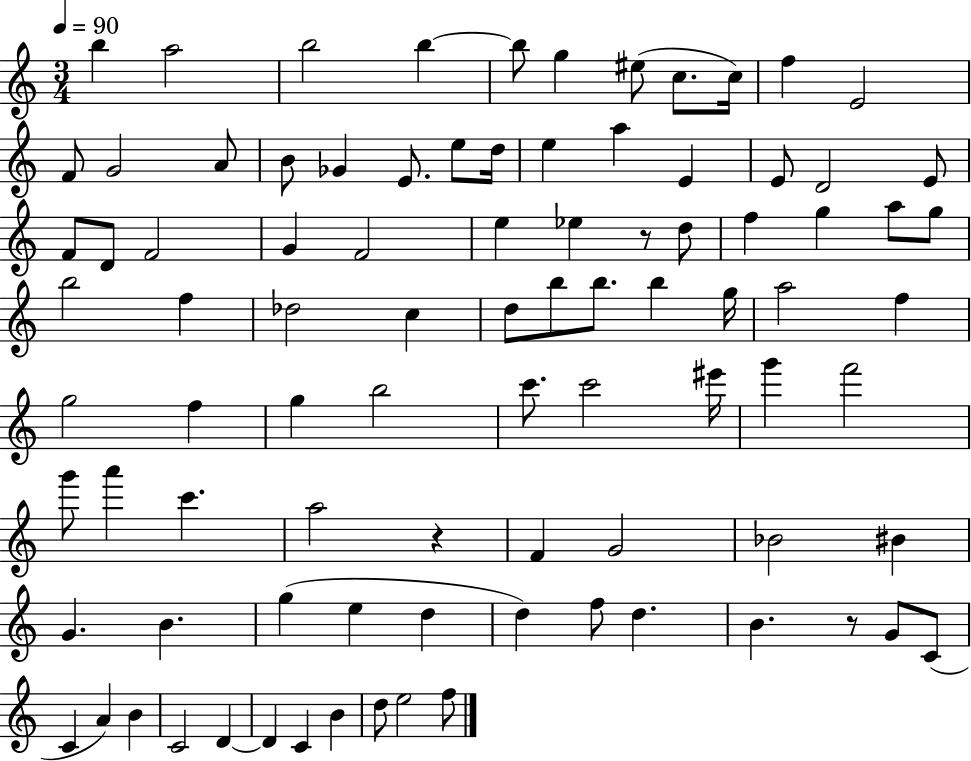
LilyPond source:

{
  \clef treble
  \numericTimeSignature
  \time 3/4
  \key c \major
  \tempo 4 = 90
  b''4 a''2 | b''2 b''4~ | b''8 g''4 eis''8( c''8. c''16) | f''4 e'2 | \break f'8 g'2 a'8 | b'8 ges'4 e'8. e''8 d''16 | e''4 a''4 e'4 | e'8 d'2 e'8 | \break f'8 d'8 f'2 | g'4 f'2 | e''4 ees''4 r8 d''8 | f''4 g''4 a''8 g''8 | \break b''2 f''4 | des''2 c''4 | d''8 b''8 b''8. b''4 g''16 | a''2 f''4 | \break g''2 f''4 | g''4 b''2 | c'''8. c'''2 eis'''16 | g'''4 f'''2 | \break g'''8 a'''4 c'''4. | a''2 r4 | f'4 g'2 | bes'2 bis'4 | \break g'4. b'4. | g''4( e''4 d''4 | d''4) f''8 d''4. | b'4. r8 g'8 c'8( | \break c'4 a'4) b'4 | c'2 d'4~ | d'4 c'4 b'4 | d''8 e''2 f''8 | \break \bar "|."
}